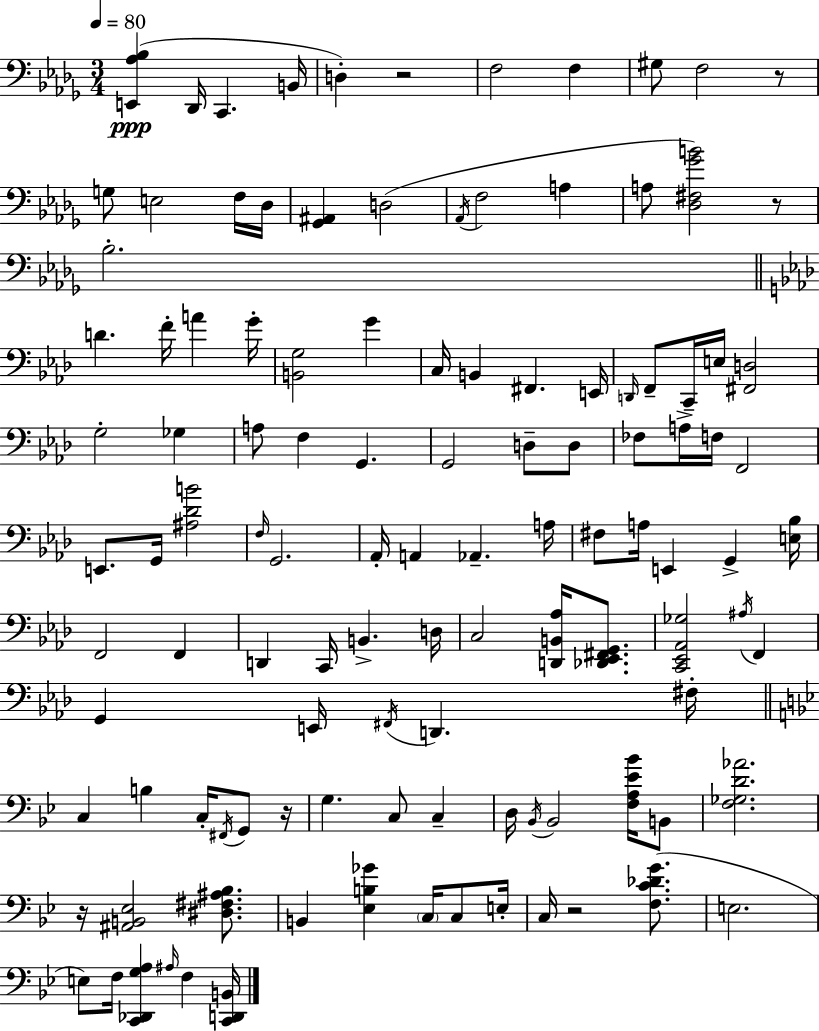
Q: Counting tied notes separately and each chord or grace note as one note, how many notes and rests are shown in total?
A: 115